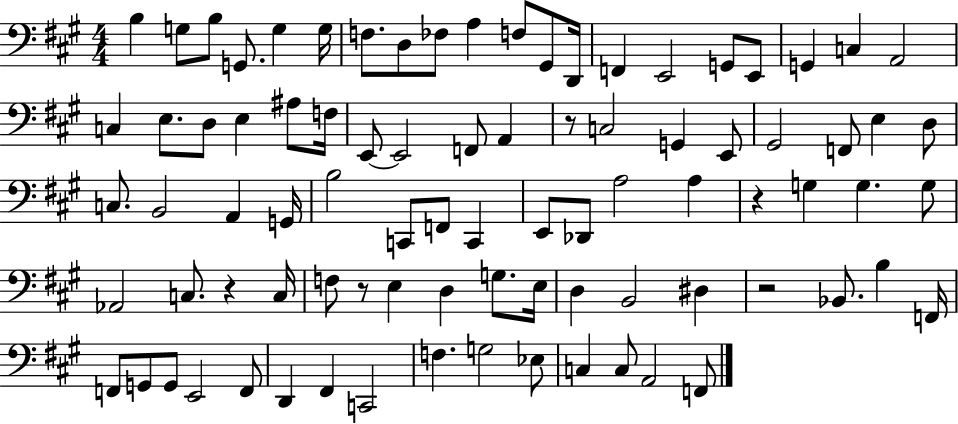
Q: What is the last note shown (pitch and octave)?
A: F2